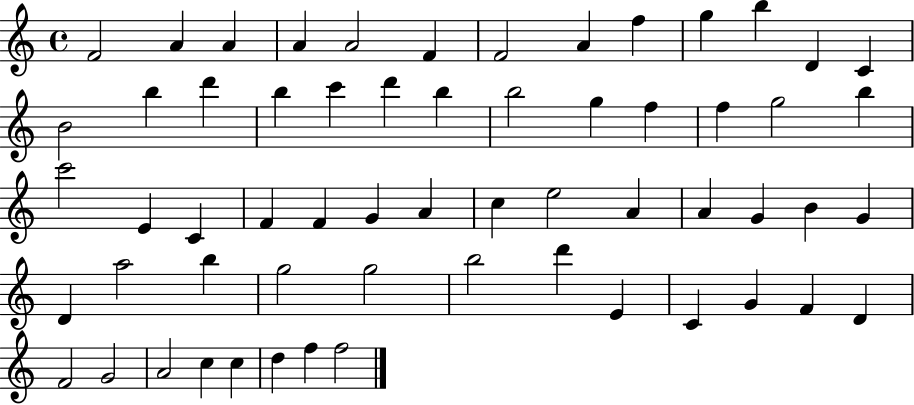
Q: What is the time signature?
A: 4/4